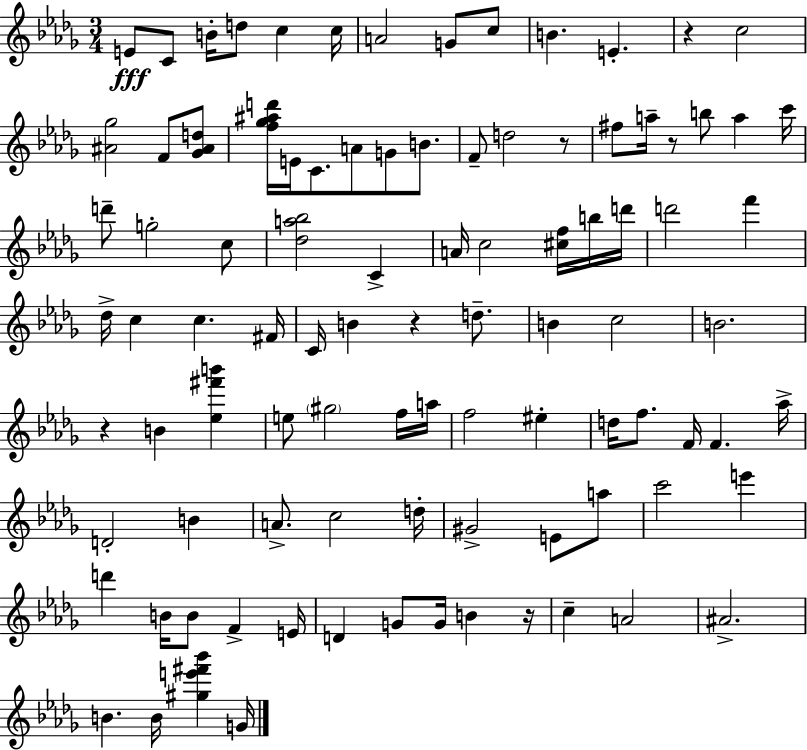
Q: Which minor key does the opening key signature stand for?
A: Bb minor